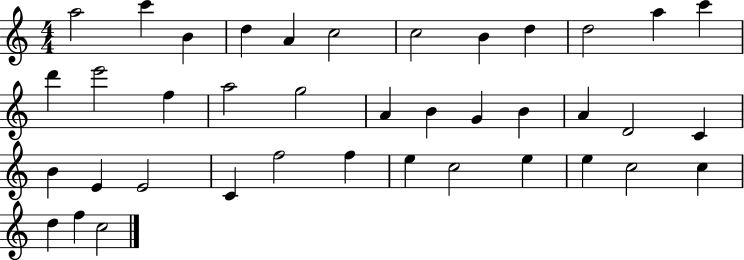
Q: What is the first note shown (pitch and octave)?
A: A5